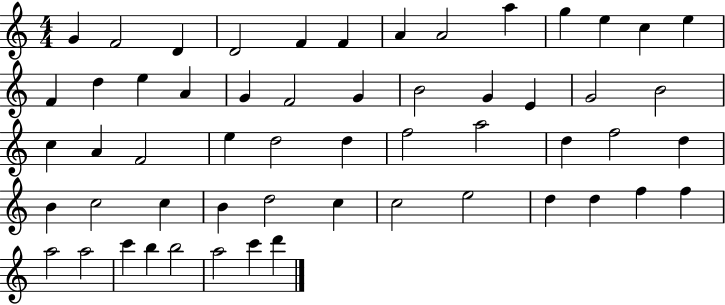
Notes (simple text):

G4/q F4/h D4/q D4/h F4/q F4/q A4/q A4/h A5/q G5/q E5/q C5/q E5/q F4/q D5/q E5/q A4/q G4/q F4/h G4/q B4/h G4/q E4/q G4/h B4/h C5/q A4/q F4/h E5/q D5/h D5/q F5/h A5/h D5/q F5/h D5/q B4/q C5/h C5/q B4/q D5/h C5/q C5/h E5/h D5/q D5/q F5/q F5/q A5/h A5/h C6/q B5/q B5/h A5/h C6/q D6/q